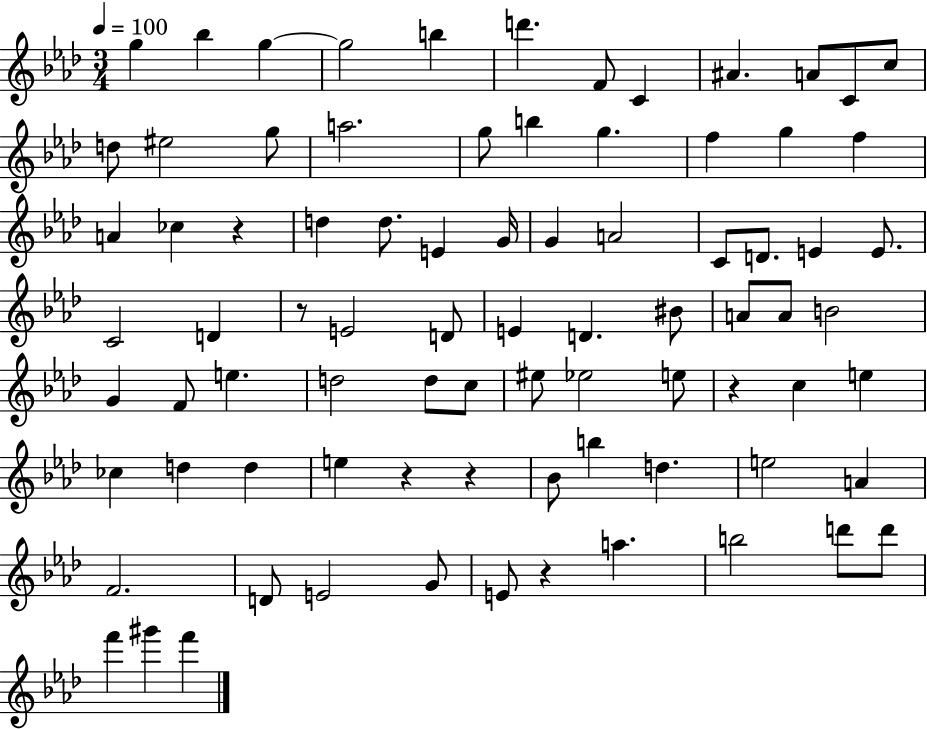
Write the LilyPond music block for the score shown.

{
  \clef treble
  \numericTimeSignature
  \time 3/4
  \key aes \major
  \tempo 4 = 100
  g''4 bes''4 g''4~ | g''2 b''4 | d'''4. f'8 c'4 | ais'4. a'8 c'8 c''8 | \break d''8 eis''2 g''8 | a''2. | g''8 b''4 g''4. | f''4 g''4 f''4 | \break a'4 ces''4 r4 | d''4 d''8. e'4 g'16 | g'4 a'2 | c'8 d'8. e'4 e'8. | \break c'2 d'4 | r8 e'2 d'8 | e'4 d'4. bis'8 | a'8 a'8 b'2 | \break g'4 f'8 e''4. | d''2 d''8 c''8 | eis''8 ees''2 e''8 | r4 c''4 e''4 | \break ces''4 d''4 d''4 | e''4 r4 r4 | bes'8 b''4 d''4. | e''2 a'4 | \break f'2. | d'8 e'2 g'8 | e'8 r4 a''4. | b''2 d'''8 d'''8 | \break f'''4 gis'''4 f'''4 | \bar "|."
}